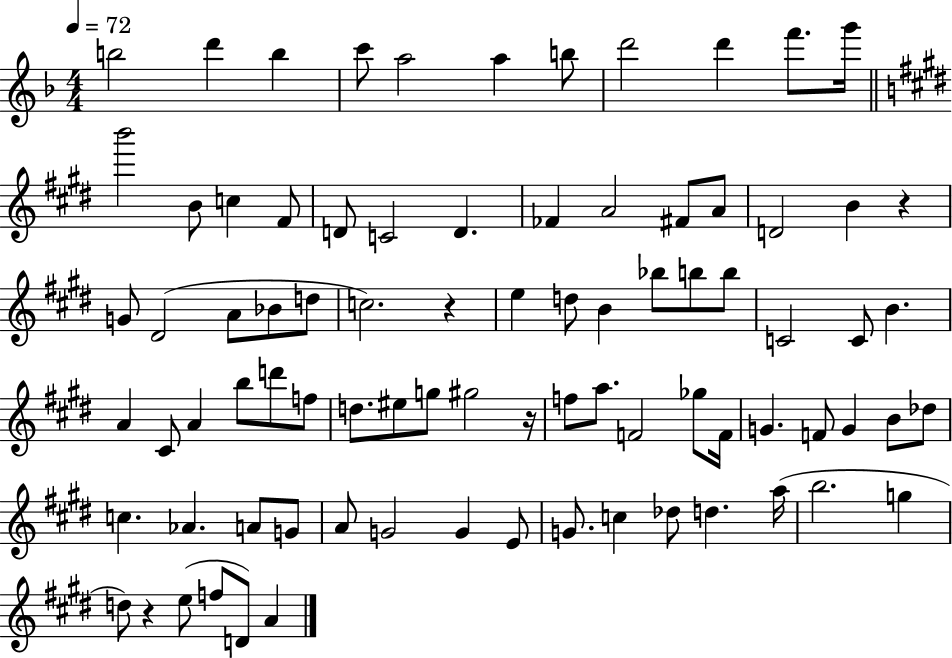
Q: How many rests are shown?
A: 4